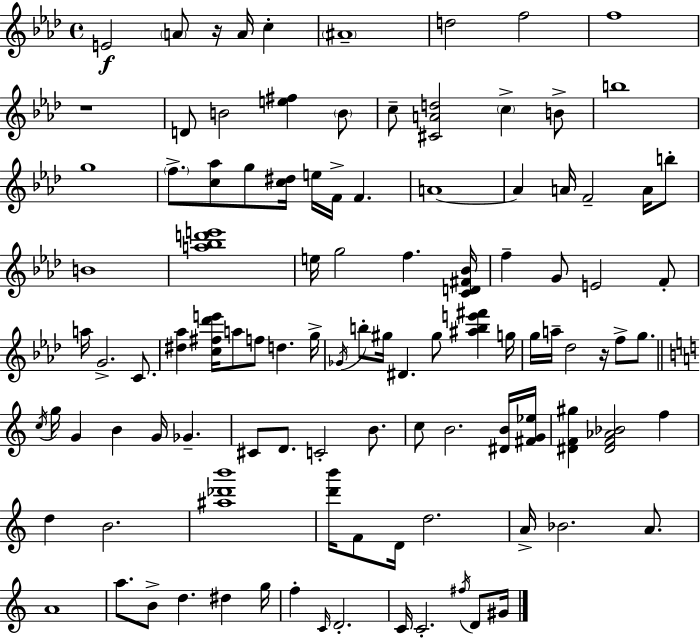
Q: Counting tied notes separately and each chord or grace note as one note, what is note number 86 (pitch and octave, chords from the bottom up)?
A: D5